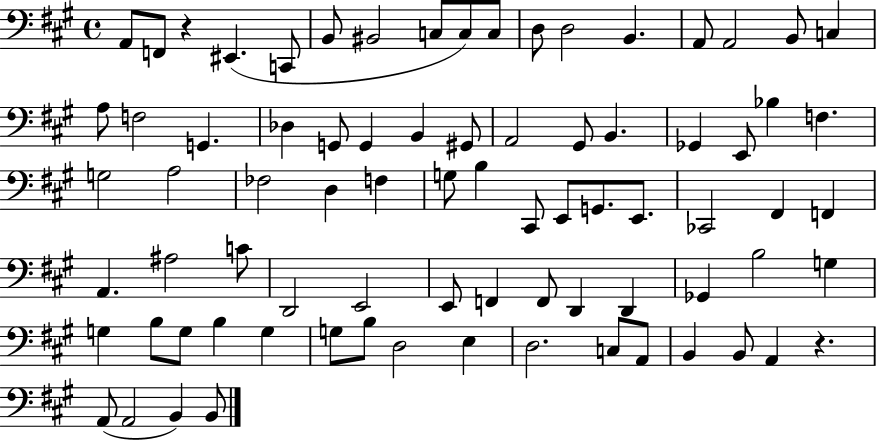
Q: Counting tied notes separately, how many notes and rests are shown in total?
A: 79